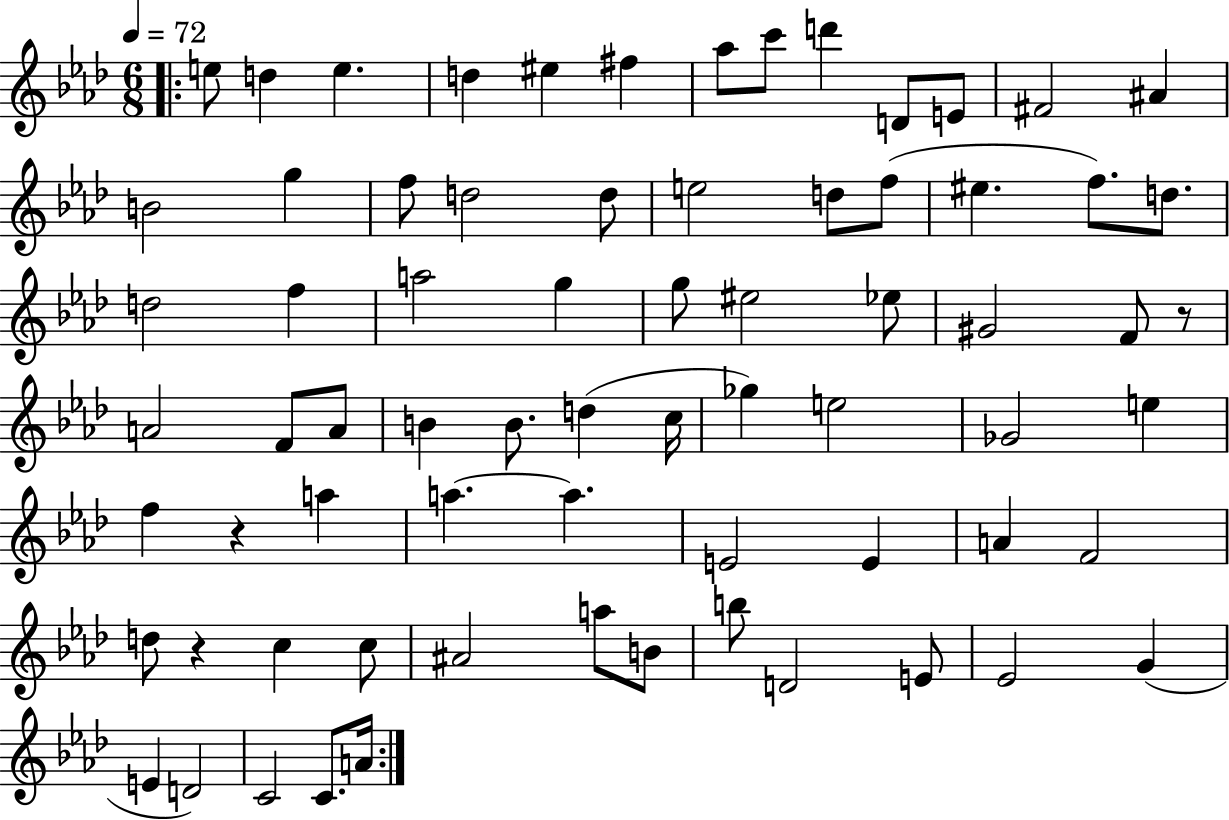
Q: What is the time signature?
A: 6/8